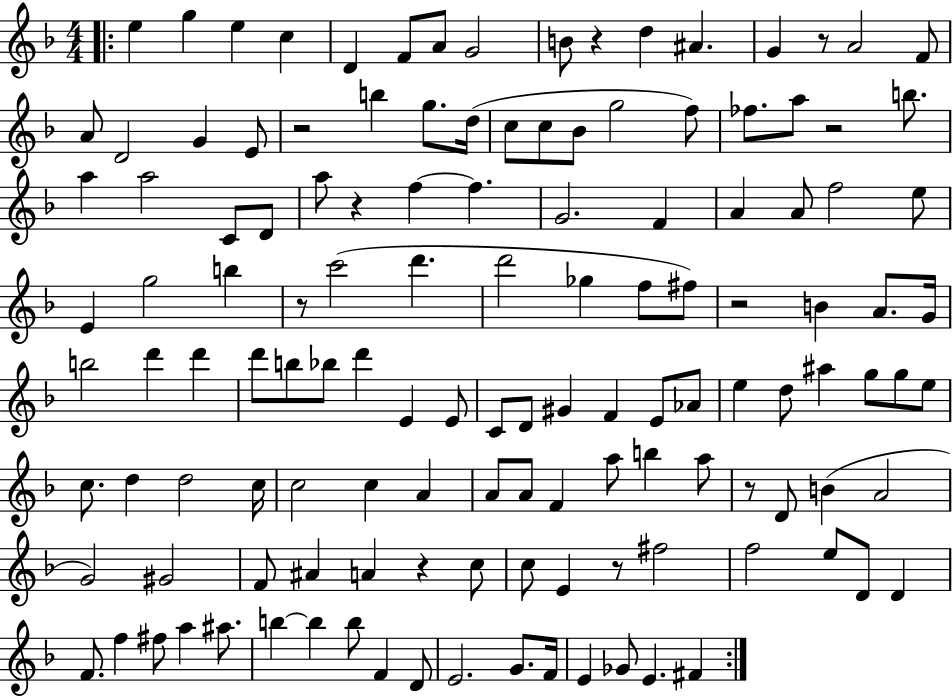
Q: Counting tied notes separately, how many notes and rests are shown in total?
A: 131